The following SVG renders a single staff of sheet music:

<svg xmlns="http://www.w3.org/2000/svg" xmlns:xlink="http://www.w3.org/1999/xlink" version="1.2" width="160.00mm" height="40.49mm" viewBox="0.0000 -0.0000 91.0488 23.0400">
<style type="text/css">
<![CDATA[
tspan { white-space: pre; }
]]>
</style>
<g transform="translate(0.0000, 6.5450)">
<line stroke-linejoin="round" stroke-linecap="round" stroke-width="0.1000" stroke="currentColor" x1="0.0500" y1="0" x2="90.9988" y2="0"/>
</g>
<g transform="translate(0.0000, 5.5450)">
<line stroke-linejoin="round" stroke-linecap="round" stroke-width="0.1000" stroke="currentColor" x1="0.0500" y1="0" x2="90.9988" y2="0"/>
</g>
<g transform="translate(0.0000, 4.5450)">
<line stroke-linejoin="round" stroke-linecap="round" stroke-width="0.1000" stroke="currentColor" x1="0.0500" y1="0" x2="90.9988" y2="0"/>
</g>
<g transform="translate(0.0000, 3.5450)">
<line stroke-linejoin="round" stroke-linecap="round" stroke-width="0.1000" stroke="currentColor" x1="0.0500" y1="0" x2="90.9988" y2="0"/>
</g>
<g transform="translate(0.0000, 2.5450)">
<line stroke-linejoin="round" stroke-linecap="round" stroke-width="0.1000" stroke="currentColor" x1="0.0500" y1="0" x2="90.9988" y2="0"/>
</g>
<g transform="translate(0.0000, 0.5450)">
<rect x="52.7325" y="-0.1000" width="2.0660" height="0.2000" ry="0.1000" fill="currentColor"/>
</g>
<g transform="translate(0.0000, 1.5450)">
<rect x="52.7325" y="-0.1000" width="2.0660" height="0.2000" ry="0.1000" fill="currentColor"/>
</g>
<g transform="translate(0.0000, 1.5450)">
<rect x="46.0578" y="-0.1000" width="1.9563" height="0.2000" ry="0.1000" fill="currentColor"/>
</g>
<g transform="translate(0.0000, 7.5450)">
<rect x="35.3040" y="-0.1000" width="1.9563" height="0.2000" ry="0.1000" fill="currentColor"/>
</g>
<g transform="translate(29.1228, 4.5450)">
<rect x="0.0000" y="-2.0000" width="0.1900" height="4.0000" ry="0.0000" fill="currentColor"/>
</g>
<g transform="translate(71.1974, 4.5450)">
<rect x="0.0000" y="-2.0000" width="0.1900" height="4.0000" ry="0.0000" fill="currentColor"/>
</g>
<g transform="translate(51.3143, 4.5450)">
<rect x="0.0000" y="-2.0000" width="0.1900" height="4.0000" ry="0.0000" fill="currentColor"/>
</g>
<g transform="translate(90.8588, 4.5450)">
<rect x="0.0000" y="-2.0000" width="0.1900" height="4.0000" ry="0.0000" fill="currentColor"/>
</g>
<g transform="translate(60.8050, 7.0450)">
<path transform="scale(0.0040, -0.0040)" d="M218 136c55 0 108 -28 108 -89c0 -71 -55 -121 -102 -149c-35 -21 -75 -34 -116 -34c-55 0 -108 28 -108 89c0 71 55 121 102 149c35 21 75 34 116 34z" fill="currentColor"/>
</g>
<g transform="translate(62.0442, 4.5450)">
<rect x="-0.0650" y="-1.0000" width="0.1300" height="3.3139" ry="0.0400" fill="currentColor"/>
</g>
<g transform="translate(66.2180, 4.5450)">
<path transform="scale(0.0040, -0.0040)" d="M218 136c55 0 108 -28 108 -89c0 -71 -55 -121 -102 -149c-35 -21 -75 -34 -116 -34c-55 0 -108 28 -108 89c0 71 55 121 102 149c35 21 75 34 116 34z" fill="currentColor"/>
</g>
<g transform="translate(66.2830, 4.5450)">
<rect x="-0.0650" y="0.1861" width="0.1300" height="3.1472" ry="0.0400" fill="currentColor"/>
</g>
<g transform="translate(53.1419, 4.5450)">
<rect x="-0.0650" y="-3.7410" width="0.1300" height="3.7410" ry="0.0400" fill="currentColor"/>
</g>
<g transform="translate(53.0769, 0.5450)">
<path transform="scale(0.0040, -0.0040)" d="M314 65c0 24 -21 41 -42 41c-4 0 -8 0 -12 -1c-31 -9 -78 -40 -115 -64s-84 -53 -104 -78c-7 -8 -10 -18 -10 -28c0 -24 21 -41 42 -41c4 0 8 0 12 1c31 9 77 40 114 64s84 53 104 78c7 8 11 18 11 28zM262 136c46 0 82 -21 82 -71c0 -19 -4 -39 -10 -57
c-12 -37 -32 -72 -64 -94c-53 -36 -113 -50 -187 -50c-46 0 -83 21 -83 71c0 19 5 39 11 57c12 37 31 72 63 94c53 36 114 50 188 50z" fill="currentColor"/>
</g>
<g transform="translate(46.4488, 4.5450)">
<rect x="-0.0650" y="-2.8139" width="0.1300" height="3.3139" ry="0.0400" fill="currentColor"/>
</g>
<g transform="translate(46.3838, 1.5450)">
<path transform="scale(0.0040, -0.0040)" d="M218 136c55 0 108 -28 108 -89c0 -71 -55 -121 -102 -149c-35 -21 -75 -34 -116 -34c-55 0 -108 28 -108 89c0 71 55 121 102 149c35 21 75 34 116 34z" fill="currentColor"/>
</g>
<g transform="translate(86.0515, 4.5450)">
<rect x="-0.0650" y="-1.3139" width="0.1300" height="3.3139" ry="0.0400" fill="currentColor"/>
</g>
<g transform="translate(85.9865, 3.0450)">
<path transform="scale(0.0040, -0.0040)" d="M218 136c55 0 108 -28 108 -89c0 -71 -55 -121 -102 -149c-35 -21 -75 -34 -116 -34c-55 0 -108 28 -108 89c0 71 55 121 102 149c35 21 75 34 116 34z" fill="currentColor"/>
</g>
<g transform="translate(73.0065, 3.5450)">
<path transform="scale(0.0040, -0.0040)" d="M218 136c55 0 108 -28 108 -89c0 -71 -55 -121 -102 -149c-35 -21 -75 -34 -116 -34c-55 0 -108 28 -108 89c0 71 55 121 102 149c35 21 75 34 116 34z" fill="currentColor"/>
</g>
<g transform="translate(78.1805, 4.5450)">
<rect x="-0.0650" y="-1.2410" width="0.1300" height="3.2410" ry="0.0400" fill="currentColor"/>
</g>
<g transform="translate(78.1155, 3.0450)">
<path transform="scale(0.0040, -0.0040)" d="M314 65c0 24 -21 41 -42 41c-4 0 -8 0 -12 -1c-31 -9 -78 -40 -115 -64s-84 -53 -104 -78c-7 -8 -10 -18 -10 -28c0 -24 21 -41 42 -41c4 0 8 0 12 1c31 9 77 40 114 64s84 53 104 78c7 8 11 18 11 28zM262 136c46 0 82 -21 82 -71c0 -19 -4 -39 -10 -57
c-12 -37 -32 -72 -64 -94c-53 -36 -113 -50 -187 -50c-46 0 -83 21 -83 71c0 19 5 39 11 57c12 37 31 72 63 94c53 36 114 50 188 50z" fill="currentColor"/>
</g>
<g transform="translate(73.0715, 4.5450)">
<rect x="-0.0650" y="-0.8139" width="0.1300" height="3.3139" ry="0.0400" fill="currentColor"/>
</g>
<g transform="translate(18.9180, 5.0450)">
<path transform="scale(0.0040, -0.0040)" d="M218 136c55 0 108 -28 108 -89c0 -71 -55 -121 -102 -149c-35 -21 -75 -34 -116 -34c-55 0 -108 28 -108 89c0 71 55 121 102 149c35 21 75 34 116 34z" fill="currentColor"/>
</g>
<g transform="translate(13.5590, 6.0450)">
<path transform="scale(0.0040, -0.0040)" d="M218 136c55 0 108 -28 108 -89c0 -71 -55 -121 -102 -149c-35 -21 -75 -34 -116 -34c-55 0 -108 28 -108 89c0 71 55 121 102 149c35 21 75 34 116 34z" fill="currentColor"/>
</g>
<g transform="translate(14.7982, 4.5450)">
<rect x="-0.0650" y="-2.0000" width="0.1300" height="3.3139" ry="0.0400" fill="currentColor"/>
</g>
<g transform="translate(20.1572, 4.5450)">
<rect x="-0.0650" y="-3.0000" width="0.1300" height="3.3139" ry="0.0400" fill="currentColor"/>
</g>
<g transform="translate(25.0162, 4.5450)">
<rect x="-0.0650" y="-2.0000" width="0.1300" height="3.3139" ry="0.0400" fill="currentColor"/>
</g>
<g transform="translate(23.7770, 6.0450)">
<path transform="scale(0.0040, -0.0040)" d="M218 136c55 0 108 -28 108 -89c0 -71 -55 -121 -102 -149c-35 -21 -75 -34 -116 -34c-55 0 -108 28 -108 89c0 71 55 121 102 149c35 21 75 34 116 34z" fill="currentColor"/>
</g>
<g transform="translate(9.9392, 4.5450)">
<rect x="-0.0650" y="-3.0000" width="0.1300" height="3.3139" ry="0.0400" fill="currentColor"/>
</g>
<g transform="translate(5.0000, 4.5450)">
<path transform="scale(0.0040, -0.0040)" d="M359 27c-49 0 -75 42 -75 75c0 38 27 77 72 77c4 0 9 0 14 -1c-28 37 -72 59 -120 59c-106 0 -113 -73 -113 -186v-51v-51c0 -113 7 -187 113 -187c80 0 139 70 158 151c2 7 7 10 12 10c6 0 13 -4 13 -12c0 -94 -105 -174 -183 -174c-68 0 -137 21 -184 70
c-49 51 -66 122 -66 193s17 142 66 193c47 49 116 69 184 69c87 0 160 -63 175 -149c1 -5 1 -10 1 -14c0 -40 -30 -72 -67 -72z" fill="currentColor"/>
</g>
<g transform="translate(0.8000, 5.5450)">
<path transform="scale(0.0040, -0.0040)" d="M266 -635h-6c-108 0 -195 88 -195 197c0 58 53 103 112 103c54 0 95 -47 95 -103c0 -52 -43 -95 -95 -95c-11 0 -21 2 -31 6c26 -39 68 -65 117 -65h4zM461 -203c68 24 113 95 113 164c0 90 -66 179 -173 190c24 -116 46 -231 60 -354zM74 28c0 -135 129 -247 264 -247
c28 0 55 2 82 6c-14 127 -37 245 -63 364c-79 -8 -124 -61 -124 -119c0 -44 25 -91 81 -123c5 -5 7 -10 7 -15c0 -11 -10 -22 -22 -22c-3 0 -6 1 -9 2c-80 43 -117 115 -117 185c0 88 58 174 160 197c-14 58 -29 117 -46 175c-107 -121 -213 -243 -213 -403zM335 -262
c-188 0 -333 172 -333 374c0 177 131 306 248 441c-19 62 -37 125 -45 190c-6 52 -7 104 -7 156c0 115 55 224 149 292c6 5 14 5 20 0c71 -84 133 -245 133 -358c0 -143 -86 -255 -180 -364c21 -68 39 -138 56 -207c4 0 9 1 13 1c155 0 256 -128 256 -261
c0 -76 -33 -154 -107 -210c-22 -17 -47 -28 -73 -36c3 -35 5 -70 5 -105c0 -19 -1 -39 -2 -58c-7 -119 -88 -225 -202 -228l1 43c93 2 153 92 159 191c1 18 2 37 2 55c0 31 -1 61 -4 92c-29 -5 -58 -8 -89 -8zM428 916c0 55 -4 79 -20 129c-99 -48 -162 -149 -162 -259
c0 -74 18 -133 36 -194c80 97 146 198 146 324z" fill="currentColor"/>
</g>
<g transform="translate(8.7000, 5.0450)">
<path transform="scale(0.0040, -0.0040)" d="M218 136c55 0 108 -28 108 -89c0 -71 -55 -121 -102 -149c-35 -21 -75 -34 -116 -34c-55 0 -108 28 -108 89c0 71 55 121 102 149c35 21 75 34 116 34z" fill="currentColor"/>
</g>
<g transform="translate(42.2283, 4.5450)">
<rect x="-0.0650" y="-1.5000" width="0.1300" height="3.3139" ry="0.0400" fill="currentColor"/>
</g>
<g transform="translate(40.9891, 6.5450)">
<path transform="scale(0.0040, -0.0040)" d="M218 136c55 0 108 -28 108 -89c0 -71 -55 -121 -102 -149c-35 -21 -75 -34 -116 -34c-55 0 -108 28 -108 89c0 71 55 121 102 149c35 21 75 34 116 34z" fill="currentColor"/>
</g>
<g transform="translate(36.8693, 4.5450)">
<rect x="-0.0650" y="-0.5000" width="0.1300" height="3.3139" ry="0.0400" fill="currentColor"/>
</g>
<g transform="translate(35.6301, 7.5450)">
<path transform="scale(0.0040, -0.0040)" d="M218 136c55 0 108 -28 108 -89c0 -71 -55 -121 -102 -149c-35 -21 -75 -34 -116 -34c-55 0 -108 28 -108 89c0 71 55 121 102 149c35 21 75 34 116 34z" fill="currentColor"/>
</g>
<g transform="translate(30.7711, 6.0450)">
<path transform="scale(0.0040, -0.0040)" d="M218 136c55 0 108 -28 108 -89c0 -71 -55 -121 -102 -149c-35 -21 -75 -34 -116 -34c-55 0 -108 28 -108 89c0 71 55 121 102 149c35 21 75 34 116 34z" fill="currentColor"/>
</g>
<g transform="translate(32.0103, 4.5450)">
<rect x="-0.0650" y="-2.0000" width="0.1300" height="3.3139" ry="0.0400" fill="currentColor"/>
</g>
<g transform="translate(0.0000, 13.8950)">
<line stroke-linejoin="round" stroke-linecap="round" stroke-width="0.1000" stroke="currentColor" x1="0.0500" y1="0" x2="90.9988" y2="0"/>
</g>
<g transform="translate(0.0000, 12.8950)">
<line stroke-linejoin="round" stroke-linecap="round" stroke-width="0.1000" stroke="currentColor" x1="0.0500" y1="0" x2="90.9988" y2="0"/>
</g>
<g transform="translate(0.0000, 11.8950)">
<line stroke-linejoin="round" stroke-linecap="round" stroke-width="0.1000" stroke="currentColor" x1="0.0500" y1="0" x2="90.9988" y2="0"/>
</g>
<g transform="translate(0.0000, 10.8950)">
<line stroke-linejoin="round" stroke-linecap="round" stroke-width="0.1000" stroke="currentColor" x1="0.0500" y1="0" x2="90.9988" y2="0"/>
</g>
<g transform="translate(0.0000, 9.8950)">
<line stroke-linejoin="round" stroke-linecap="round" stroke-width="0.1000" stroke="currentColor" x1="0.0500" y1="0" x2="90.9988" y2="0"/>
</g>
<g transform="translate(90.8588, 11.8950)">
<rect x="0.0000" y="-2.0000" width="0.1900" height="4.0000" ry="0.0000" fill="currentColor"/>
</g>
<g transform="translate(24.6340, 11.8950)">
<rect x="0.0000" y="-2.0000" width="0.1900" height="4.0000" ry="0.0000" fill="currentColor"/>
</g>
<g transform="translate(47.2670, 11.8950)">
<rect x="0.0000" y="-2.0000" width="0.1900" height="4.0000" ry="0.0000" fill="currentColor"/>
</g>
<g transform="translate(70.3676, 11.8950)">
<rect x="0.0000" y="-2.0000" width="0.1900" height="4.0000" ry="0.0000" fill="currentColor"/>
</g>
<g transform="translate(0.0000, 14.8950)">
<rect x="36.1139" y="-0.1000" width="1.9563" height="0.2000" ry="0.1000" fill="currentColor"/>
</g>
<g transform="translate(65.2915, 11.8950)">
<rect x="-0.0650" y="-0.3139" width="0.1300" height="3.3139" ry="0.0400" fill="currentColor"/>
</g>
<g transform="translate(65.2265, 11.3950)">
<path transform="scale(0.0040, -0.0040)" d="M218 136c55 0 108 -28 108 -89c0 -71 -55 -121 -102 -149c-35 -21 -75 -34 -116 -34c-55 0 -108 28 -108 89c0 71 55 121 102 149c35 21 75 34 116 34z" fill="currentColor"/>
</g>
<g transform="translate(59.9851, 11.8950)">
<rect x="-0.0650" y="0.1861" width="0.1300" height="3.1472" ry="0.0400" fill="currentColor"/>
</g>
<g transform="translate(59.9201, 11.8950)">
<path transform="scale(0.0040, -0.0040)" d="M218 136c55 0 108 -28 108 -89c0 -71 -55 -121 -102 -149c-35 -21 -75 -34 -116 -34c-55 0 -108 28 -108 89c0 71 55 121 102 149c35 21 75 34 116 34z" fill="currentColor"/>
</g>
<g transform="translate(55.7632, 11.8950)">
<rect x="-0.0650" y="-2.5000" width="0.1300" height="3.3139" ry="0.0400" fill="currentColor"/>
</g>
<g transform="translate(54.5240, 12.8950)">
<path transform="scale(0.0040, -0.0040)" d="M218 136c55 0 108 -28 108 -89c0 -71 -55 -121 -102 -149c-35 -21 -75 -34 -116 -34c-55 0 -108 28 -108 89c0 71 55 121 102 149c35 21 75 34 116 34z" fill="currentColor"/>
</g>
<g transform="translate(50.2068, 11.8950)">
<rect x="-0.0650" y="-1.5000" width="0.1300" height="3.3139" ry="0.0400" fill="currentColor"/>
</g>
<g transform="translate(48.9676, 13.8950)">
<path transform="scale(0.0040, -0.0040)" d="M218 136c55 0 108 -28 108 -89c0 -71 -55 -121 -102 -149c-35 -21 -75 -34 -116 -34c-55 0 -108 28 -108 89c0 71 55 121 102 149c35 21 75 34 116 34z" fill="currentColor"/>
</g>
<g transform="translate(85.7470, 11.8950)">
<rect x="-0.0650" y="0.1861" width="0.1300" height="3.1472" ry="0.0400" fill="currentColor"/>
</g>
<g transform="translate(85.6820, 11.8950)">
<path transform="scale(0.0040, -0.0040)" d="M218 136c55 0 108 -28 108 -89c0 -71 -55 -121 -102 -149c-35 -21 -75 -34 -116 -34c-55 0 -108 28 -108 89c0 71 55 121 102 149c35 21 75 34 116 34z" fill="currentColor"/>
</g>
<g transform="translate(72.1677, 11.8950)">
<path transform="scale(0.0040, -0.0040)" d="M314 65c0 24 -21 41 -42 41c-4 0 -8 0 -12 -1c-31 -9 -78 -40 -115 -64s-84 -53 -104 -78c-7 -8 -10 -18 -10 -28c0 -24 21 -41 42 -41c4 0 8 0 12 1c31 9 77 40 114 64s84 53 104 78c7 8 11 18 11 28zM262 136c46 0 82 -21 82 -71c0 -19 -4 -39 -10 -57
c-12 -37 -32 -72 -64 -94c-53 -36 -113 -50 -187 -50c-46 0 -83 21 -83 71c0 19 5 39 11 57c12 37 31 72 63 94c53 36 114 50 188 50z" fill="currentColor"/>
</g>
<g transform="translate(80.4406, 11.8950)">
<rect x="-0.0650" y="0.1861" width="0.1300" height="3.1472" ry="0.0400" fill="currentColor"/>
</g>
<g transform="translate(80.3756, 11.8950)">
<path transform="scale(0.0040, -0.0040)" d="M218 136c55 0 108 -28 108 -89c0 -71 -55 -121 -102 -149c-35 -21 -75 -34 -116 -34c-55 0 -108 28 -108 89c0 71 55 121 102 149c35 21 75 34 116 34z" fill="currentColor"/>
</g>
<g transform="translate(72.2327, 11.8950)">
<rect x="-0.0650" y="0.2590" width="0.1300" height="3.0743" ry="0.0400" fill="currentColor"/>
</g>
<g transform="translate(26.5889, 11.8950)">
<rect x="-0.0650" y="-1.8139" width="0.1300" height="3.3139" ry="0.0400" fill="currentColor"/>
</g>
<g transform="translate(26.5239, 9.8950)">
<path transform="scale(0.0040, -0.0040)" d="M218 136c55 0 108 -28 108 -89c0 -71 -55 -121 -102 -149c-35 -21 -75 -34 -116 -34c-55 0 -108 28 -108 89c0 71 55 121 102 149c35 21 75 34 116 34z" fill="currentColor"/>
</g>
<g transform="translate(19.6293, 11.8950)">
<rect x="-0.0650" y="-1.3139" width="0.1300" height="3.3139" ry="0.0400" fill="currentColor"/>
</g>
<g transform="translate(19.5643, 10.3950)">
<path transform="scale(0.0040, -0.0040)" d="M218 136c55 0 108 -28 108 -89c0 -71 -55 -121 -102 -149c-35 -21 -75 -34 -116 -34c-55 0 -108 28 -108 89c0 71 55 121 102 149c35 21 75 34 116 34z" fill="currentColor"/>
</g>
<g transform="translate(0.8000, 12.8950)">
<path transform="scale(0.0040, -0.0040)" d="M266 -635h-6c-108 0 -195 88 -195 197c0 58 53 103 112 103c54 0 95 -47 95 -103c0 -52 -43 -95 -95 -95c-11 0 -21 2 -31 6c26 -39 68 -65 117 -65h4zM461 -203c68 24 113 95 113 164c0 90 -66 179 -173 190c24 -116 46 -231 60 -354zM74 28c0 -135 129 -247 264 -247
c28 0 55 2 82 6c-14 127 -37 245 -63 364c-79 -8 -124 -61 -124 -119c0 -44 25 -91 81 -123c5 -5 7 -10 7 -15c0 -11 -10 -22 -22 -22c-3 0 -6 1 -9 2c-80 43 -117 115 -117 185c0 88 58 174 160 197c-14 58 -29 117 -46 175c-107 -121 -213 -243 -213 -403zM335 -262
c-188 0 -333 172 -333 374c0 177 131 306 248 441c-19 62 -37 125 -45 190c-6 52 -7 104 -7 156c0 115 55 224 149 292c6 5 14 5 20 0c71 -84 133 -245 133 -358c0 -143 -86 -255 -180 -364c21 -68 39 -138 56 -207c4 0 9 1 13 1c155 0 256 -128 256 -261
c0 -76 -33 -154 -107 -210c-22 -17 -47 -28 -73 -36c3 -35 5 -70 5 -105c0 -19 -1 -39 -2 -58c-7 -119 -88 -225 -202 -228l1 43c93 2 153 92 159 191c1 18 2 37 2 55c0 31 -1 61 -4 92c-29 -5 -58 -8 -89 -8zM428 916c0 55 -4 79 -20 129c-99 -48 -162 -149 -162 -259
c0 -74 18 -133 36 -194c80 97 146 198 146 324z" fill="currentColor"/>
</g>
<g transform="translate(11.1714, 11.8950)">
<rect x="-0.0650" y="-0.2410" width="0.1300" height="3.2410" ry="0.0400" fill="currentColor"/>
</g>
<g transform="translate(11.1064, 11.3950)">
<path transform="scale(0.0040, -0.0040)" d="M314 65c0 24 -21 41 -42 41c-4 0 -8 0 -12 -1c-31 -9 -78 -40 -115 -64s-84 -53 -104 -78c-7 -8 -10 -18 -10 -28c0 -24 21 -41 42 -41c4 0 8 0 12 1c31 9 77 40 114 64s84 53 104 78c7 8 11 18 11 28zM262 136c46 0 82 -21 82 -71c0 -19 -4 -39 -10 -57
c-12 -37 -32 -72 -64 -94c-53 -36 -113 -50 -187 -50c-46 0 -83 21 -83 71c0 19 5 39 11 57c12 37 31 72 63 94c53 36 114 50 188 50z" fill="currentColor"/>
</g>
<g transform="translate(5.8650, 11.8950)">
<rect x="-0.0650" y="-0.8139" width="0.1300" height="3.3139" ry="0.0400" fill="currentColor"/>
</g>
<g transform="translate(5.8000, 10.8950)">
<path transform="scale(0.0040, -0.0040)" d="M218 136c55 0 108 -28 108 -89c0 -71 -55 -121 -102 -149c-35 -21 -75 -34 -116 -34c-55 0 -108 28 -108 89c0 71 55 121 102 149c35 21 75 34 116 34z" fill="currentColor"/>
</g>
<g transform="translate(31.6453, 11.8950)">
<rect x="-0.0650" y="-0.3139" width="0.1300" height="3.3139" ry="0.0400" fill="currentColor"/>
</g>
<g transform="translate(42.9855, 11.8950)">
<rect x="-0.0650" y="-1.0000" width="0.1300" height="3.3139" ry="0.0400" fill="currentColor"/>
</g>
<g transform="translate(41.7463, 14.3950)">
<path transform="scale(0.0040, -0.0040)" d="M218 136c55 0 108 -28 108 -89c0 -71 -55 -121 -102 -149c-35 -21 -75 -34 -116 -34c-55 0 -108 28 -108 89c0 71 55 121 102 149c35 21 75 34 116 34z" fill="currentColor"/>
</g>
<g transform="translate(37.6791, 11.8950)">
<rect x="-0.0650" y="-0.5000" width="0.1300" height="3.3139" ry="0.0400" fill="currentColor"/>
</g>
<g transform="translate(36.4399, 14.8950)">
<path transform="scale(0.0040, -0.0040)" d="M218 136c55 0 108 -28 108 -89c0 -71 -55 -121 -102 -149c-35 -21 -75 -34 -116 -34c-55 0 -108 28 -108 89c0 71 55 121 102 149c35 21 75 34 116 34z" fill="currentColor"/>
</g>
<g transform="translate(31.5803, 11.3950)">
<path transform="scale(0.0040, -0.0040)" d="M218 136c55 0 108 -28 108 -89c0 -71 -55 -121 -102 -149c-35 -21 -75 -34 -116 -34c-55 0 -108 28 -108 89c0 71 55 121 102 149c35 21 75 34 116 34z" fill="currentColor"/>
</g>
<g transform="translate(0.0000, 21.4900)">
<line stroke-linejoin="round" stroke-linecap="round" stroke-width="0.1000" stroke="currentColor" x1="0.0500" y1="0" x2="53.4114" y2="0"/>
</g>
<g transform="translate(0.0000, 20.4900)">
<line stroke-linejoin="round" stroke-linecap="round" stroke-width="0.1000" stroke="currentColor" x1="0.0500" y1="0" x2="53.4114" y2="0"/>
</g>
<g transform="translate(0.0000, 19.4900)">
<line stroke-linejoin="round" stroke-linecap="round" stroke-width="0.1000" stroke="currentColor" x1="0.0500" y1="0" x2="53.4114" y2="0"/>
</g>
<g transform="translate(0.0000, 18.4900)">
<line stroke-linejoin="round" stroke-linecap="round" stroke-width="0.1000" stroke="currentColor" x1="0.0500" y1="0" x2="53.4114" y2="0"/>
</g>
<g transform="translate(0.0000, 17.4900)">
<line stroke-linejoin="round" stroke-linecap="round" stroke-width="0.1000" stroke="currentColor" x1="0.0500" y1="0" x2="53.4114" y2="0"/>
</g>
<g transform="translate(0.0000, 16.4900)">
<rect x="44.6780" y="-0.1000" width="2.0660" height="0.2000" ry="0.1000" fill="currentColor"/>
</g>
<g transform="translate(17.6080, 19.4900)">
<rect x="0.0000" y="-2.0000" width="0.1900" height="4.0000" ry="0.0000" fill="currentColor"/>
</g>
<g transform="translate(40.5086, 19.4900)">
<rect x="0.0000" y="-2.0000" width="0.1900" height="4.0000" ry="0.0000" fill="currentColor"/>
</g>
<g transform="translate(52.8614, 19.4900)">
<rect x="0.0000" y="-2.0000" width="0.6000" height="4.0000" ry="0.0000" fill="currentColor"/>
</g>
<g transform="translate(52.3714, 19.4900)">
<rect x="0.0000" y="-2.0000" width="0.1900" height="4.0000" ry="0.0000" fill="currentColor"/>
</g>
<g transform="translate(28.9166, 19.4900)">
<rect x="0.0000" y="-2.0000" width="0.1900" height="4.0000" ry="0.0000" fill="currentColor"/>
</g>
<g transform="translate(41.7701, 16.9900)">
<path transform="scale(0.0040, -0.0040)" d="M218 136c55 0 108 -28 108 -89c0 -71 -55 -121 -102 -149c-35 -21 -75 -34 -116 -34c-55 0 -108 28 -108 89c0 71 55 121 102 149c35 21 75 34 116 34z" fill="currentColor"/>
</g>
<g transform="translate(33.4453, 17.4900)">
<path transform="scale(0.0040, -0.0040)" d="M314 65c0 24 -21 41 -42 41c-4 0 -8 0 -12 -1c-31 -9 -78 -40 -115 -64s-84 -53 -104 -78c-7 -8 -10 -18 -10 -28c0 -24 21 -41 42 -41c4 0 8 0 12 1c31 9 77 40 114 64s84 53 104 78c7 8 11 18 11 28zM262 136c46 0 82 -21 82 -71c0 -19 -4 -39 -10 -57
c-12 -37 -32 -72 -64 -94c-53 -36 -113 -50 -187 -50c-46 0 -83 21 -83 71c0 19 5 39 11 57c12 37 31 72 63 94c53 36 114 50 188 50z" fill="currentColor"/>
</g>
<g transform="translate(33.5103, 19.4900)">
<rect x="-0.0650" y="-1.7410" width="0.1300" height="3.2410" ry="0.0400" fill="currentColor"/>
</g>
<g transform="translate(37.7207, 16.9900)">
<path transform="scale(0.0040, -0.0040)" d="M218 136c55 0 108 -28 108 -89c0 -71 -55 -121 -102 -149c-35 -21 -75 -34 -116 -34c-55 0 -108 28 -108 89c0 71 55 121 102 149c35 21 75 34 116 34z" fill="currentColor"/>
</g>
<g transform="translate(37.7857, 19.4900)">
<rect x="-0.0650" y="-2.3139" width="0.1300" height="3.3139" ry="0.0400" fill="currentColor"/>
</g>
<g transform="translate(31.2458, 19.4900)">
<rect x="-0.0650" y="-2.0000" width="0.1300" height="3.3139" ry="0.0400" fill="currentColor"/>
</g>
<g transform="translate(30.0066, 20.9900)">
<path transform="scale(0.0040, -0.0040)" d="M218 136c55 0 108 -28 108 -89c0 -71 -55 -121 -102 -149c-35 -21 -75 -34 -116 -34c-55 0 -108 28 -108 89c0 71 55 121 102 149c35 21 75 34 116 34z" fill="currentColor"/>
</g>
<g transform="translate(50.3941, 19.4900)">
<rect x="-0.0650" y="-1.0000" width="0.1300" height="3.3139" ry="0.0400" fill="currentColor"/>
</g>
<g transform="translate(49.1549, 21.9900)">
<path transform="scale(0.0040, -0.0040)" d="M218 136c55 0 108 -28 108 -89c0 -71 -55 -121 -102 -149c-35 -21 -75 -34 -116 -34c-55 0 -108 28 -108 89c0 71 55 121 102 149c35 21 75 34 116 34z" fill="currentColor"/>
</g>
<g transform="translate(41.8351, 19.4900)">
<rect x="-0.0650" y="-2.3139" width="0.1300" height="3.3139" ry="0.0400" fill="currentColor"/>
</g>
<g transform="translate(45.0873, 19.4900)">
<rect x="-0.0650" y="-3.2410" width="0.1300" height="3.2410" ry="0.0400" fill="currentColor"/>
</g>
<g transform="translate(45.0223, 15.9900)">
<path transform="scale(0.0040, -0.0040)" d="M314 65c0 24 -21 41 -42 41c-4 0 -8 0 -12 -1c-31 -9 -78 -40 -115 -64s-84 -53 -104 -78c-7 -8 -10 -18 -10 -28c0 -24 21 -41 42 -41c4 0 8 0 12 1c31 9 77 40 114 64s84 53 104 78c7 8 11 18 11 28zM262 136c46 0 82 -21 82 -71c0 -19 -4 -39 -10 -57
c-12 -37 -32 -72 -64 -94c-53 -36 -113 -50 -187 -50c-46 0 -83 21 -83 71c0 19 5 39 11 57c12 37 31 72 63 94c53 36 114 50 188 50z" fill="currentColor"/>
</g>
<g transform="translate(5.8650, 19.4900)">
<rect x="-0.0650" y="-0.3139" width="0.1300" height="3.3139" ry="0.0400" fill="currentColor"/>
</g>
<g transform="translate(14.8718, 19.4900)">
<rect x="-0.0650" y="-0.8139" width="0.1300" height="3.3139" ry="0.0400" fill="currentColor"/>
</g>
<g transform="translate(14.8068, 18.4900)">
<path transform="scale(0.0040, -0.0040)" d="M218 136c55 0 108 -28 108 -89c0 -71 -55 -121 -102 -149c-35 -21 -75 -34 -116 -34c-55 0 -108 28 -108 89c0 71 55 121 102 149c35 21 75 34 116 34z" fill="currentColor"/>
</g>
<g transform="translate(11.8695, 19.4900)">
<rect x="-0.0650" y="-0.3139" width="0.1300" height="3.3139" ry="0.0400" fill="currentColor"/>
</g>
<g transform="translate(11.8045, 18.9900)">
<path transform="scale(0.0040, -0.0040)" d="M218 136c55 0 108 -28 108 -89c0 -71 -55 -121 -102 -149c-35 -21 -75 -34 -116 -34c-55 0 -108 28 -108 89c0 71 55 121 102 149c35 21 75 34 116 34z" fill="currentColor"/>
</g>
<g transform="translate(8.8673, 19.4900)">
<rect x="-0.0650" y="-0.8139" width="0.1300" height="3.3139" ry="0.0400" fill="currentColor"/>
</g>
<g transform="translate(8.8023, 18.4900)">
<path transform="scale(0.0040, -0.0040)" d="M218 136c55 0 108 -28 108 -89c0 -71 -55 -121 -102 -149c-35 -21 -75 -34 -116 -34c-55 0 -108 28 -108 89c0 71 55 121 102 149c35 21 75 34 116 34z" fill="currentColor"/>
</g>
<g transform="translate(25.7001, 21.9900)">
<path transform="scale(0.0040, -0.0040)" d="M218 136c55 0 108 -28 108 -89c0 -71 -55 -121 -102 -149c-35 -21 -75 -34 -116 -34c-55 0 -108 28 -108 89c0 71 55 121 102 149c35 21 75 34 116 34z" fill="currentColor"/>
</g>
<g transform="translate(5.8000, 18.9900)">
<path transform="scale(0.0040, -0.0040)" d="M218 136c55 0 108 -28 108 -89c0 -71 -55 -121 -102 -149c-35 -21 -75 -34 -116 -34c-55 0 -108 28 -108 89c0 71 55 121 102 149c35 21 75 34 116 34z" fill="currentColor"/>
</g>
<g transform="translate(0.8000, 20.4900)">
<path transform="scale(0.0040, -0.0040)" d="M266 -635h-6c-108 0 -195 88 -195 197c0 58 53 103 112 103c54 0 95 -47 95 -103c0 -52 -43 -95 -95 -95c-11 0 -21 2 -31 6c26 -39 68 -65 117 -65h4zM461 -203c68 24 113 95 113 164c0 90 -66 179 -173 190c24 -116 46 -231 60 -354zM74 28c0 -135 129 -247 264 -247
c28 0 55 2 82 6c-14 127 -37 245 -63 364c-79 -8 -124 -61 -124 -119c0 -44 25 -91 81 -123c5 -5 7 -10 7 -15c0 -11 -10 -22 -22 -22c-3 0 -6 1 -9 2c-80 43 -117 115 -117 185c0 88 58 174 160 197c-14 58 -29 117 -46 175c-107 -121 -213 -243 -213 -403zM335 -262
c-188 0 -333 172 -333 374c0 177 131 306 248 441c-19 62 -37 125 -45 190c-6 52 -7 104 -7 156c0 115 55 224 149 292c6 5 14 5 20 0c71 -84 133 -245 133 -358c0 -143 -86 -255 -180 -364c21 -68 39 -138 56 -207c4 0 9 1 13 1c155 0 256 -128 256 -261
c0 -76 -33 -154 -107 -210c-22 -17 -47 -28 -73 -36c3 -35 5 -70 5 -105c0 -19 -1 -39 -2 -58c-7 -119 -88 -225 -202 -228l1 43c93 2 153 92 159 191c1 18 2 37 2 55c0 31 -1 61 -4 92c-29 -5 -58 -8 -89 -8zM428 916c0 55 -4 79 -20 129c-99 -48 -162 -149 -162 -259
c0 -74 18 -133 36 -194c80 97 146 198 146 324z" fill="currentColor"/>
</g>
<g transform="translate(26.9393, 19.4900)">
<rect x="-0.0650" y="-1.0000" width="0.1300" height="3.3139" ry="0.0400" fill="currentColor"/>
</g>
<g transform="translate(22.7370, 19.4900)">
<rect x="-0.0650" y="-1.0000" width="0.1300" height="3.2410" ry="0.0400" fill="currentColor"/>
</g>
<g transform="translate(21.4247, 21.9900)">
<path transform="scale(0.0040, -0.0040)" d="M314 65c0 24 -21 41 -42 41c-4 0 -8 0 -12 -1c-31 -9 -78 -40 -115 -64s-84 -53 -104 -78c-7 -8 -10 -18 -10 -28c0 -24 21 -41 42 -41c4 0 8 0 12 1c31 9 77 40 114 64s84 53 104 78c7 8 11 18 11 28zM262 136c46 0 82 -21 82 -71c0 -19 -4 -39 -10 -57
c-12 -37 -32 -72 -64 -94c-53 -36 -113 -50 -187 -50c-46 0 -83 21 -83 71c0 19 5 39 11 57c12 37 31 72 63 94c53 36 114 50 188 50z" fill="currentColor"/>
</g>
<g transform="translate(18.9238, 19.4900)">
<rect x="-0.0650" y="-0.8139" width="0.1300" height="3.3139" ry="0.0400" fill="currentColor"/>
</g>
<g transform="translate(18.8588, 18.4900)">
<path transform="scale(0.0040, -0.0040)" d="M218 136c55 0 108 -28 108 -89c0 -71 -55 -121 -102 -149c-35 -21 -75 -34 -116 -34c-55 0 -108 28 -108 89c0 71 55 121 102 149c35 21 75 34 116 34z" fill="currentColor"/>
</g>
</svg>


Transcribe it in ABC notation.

X:1
T:
M:C
L:1/8
K:C
A2 F2 A2 F2 | F2 C2 E2 a2 | c'4 D2 B2 | d2 e4 e2 |
d2 c4 e2 | f2 c2 C2 D2 | E2 G2 B2 c2 | B4 B2 B2 |
c2 d2 c2 d2 | d2 D4 D2 | F2 f4 g2 | g2 b4 D2 |]